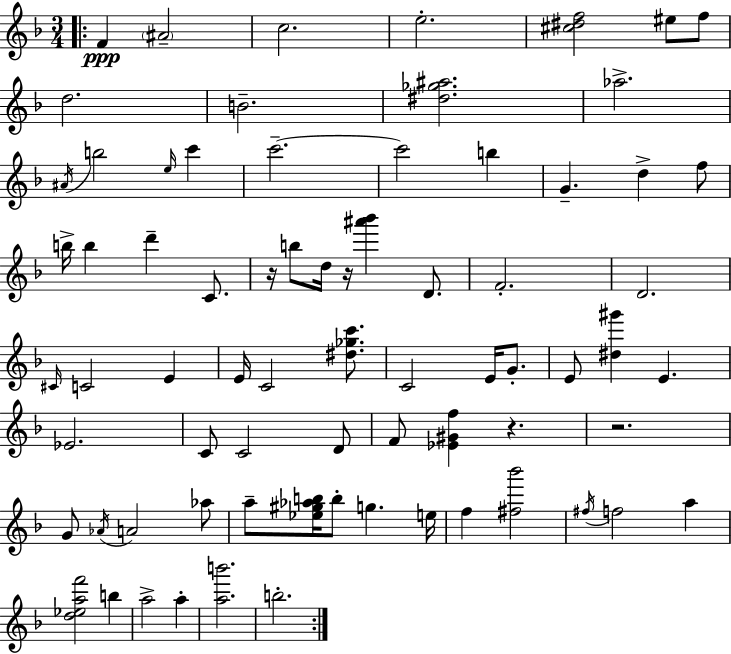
{
  \clef treble
  \numericTimeSignature
  \time 3/4
  \key f \major
  \repeat volta 2 { \bar ".|:" f'4\ppp \parenthesize ais'2-- | c''2. | e''2.-. | <cis'' dis'' f''>2 eis''8 f''8 | \break d''2. | b'2.-- | <dis'' ges'' ais''>2. | aes''2.-> | \break \acciaccatura { ais'16 } b''2 \grace { e''16 } c'''4 | c'''2.--~ | c'''2 b''4 | g'4.-- d''4-> f''8 | \break b''16-> b''4 d'''4-- c'8. | r16 b''8 d''16 r16 <ais''' bes'''>4 d'8. | f'2.-. | d'2. | \break \grace { cis'16 } c'2 e'4 | e'16 c'2 <dis'' ges'' c'''>8. | c'2 e'16 g'8.-. | e'8 <dis'' gis'''>4 e'4. | \break ees'2. | c'8 c'2 d'8 | f'8 <ees' gis' f''>4 r4. | r2. | \break g'8 \acciaccatura { aes'16 } a'2 aes''8 | a''8-- <ees'' gis'' aes'' b''>16 b''8-. g''4. e''16 | f''4 <fis'' bes'''>2 | \acciaccatura { fis''16 } f''2 a''4 | \break <d'' ees'' a'' f'''>2 b''4 | a''2-> a''4-. | <a'' b'''>2. | b''2.-. | \break }
}